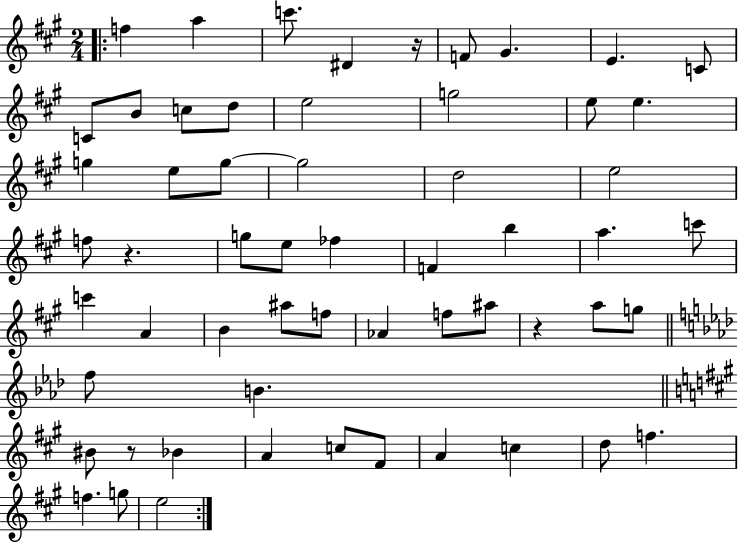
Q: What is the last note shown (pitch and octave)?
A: E5